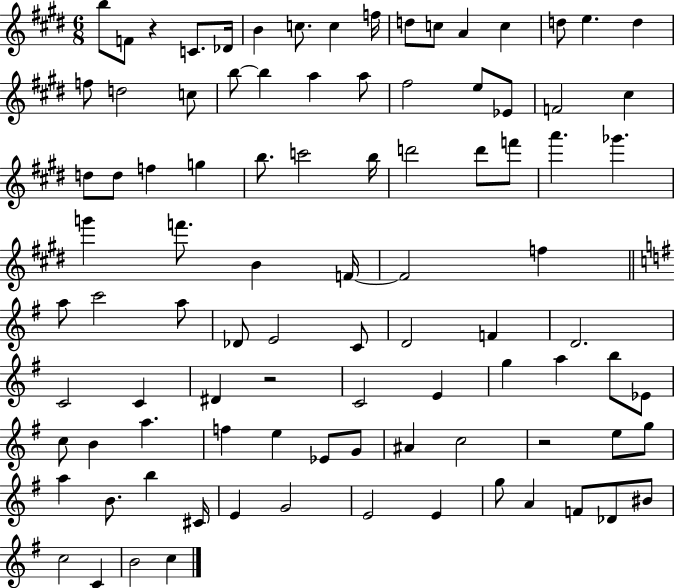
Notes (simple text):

B5/e F4/e R/q C4/e. Db4/s B4/q C5/e. C5/q F5/s D5/e C5/e A4/q C5/q D5/e E5/q. D5/q F5/e D5/h C5/e B5/e B5/q A5/q A5/e F#5/h E5/e Eb4/e F4/h C#5/q D5/e D5/e F5/q G5/q B5/e. C6/h B5/s D6/h D6/e F6/e A6/q. Gb6/q. G6/q F6/e. B4/q F4/s F4/h F5/q A5/e C6/h A5/e Db4/e E4/h C4/e D4/h F4/q D4/h. C4/h C4/q D#4/q R/h C4/h E4/q G5/q A5/q B5/e Eb4/e C5/e B4/q A5/q. F5/q E5/q Eb4/e G4/e A#4/q C5/h R/h E5/e G5/e A5/q B4/e. B5/q C#4/s E4/q G4/h E4/h E4/q G5/e A4/q F4/e Db4/e B#4/e C5/h C4/q B4/h C5/q